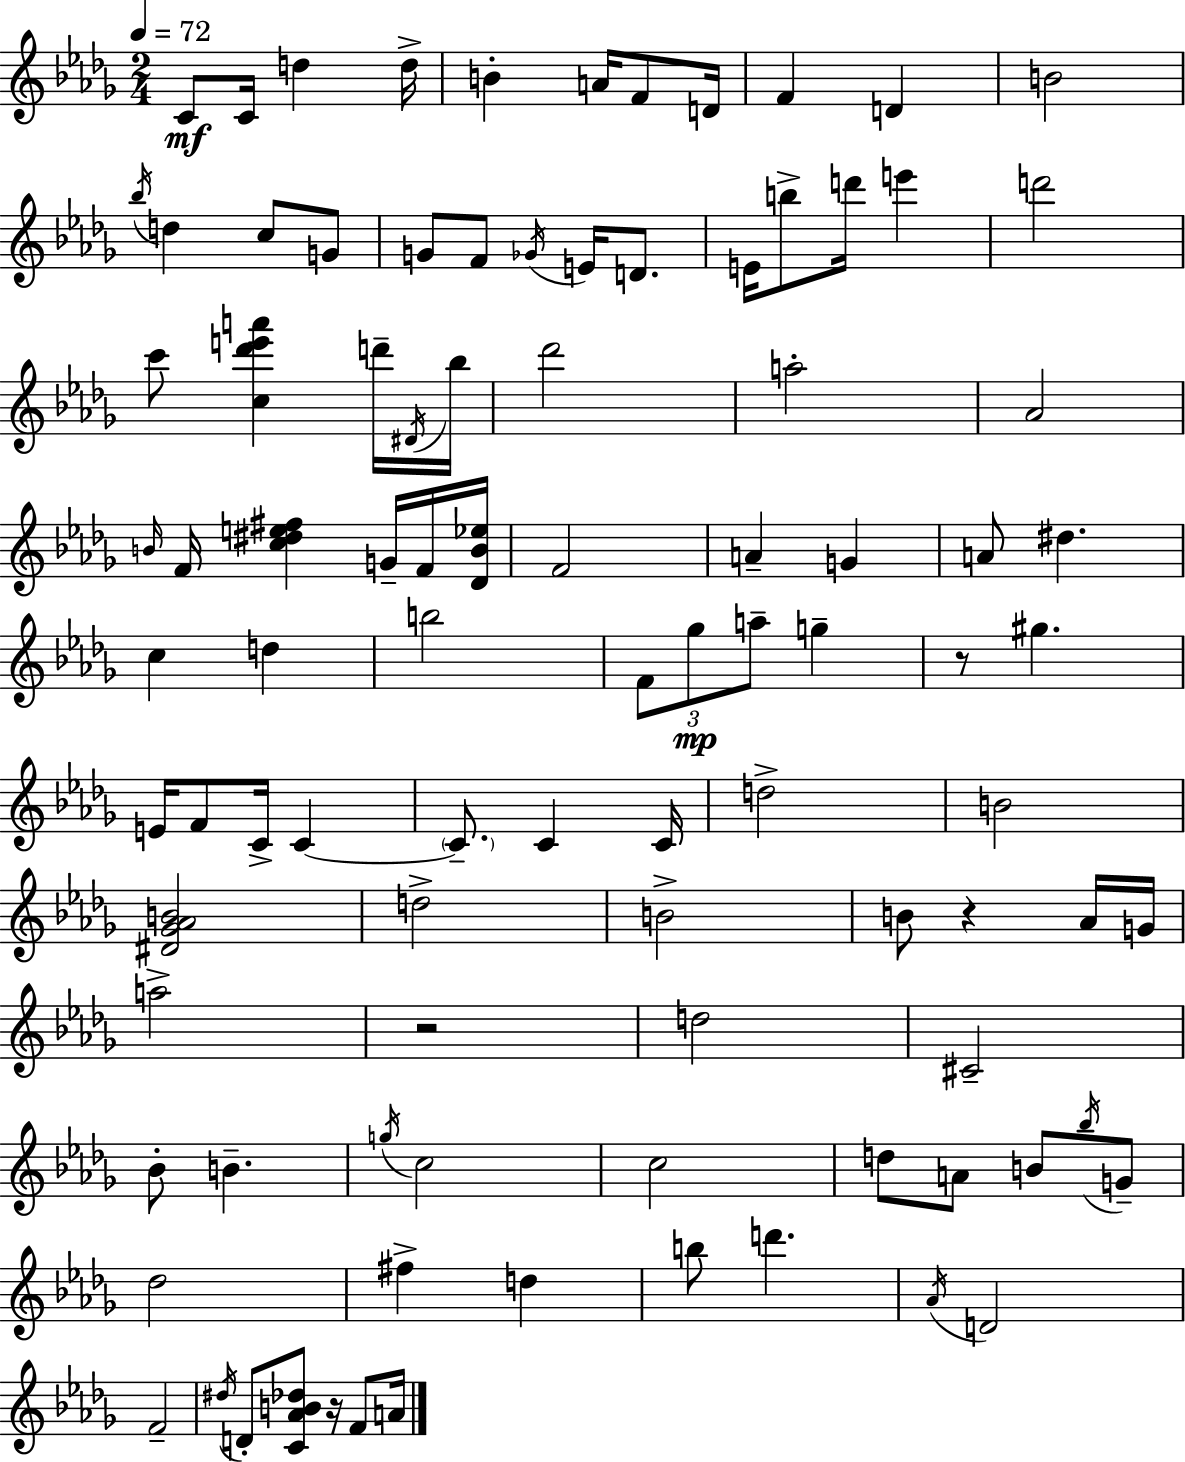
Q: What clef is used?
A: treble